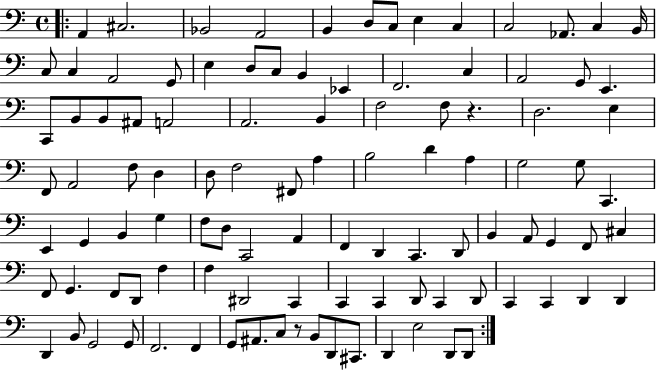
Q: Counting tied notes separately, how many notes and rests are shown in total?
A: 104